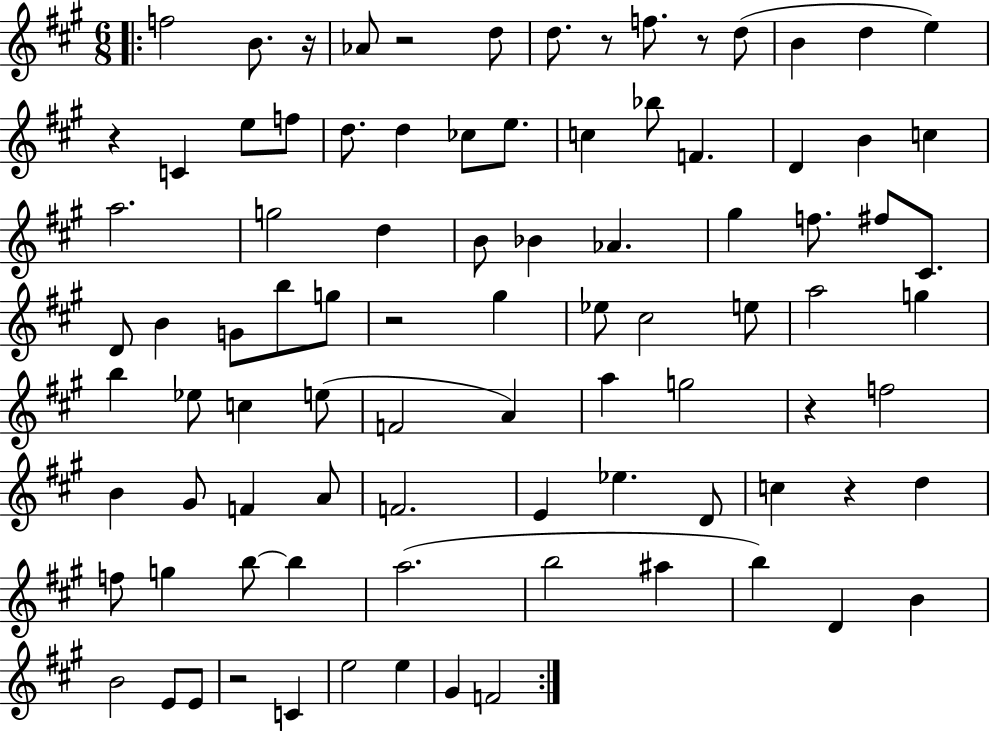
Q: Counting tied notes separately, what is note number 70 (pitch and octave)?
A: A#5